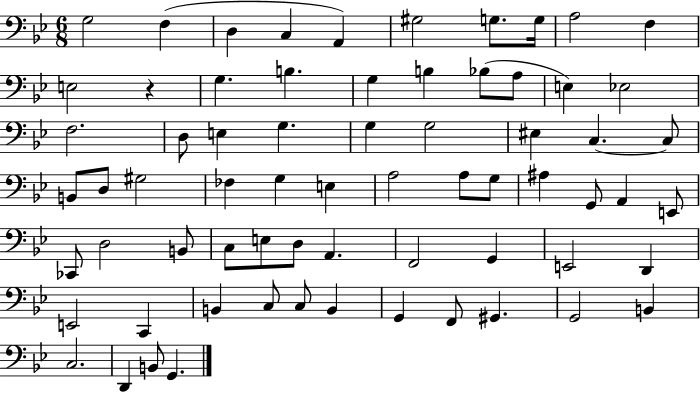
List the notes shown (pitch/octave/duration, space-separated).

G3/h F3/q D3/q C3/q A2/q G#3/h G3/e. G3/s A3/h F3/q E3/h R/q G3/q. B3/q. G3/q B3/q Bb3/e A3/e E3/q Eb3/h F3/h. D3/e E3/q G3/q. G3/q G3/h E#3/q C3/q. C3/e B2/e D3/e G#3/h Fb3/q G3/q E3/q A3/h A3/e G3/e A#3/q G2/e A2/q E2/e Cb2/e D3/h B2/e C3/e E3/e D3/e A2/q. F2/h G2/q E2/h D2/q E2/h C2/q B2/q C3/e C3/e B2/q G2/q F2/e G#2/q. G2/h B2/q C3/h. D2/q B2/e G2/q.